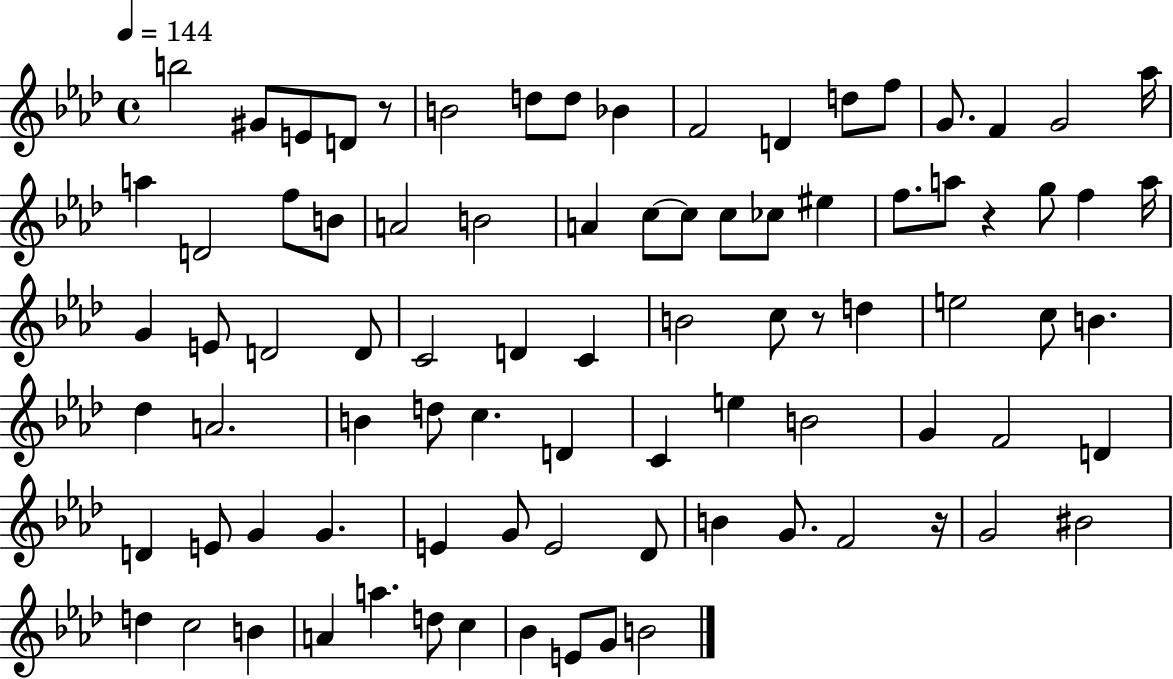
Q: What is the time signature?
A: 4/4